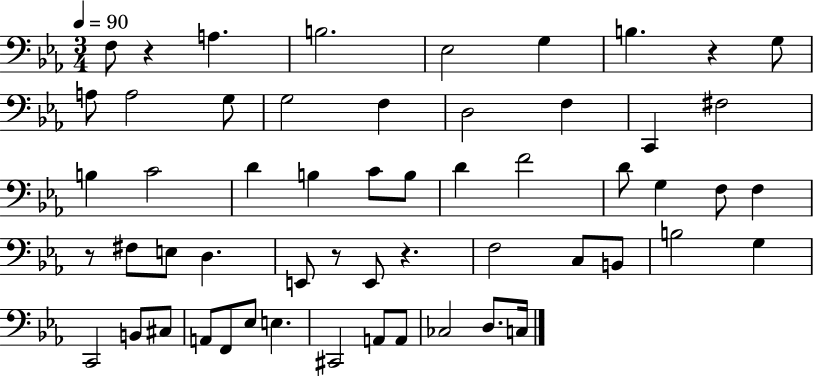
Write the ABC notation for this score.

X:1
T:
M:3/4
L:1/8
Q:1/4=90
K:Eb clef=bass
F, z2 =A,3 | =B,6 | E,4 G,2 | =B,3 z2 G, |
=A, =A,4 G, | G,4 F,2 | D,4 F,2 | C,,2 ^F,4 |
=B,2 C4 | D2 =B,2 C =B, | D2 F4 | D G,2 F, F,2 |
z ^F, =E, D,3 | =E,, z =E,, z3 | F,4 C, =B,, | =B,4 G,2 |
C,,4 =B,, ^C, | =A,, F,, E, =E,3 | ^C,,4 =A,, =A,, | _C,4 D,3/2 =C,/2 |]